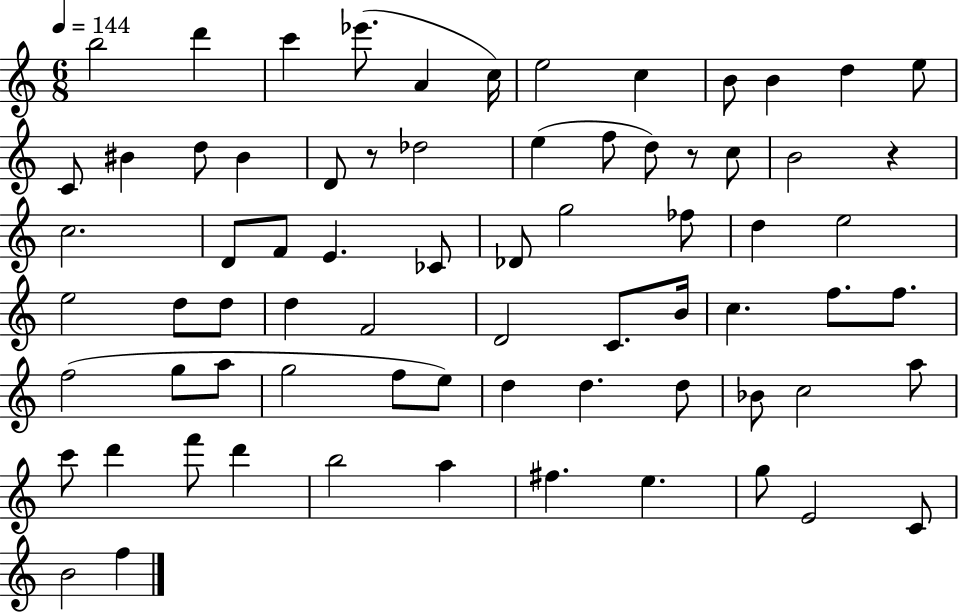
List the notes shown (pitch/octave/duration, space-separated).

B5/h D6/q C6/q Eb6/e. A4/q C5/s E5/h C5/q B4/e B4/q D5/q E5/e C4/e B#4/q D5/e B#4/q D4/e R/e Db5/h E5/q F5/e D5/e R/e C5/e B4/h R/q C5/h. D4/e F4/e E4/q. Cb4/e Db4/e G5/h Fb5/e D5/q E5/h E5/h D5/e D5/e D5/q F4/h D4/h C4/e. B4/s C5/q. F5/e. F5/e. F5/h G5/e A5/e G5/h F5/e E5/e D5/q D5/q. D5/e Bb4/e C5/h A5/e C6/e D6/q F6/e D6/q B5/h A5/q F#5/q. E5/q. G5/e E4/h C4/e B4/h F5/q